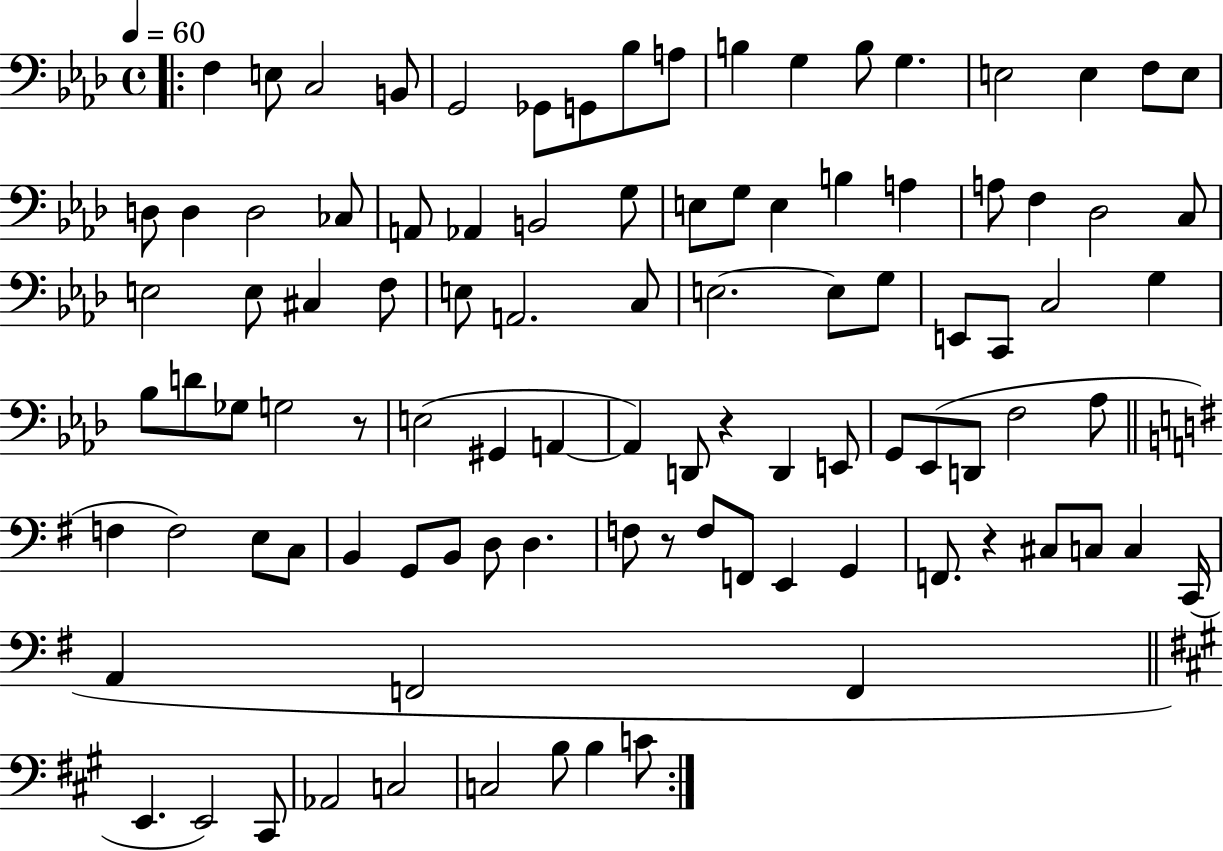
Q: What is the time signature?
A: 4/4